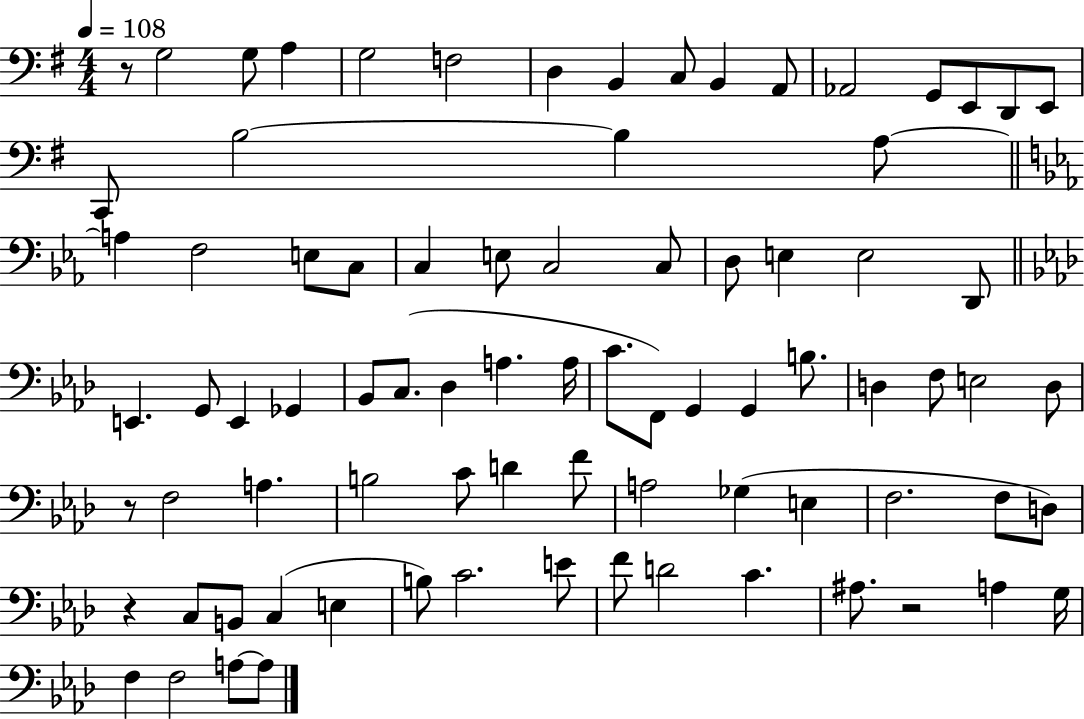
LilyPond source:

{
  \clef bass
  \numericTimeSignature
  \time 4/4
  \key g \major
  \tempo 4 = 108
  r8 g2 g8 a4 | g2 f2 | d4 b,4 c8 b,4 a,8 | aes,2 g,8 e,8 d,8 e,8 | \break c,8 b2~ b4 a8~ | \bar "||" \break \key ees \major a4 f2 e8 c8 | c4 e8 c2 c8 | d8 e4 e2 d,8 | \bar "||" \break \key aes \major e,4. g,8 e,4 ges,4 | bes,8 c8.( des4 a4. a16 | c'8. f,8) g,4 g,4 b8. | d4 f8 e2 d8 | \break r8 f2 a4. | b2 c'8 d'4 f'8 | a2 ges4( e4 | f2. f8 d8) | \break r4 c8 b,8 c4( e4 | b8) c'2. e'8 | f'8 d'2 c'4. | ais8. r2 a4 g16 | \break f4 f2 a8~ a8 | \bar "|."
}